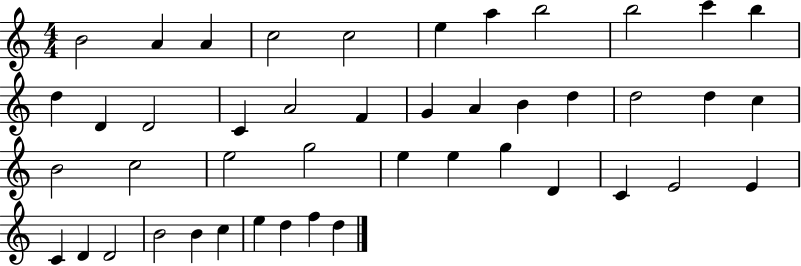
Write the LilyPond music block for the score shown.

{
  \clef treble
  \numericTimeSignature
  \time 4/4
  \key c \major
  b'2 a'4 a'4 | c''2 c''2 | e''4 a''4 b''2 | b''2 c'''4 b''4 | \break d''4 d'4 d'2 | c'4 a'2 f'4 | g'4 a'4 b'4 d''4 | d''2 d''4 c''4 | \break b'2 c''2 | e''2 g''2 | e''4 e''4 g''4 d'4 | c'4 e'2 e'4 | \break c'4 d'4 d'2 | b'2 b'4 c''4 | e''4 d''4 f''4 d''4 | \bar "|."
}